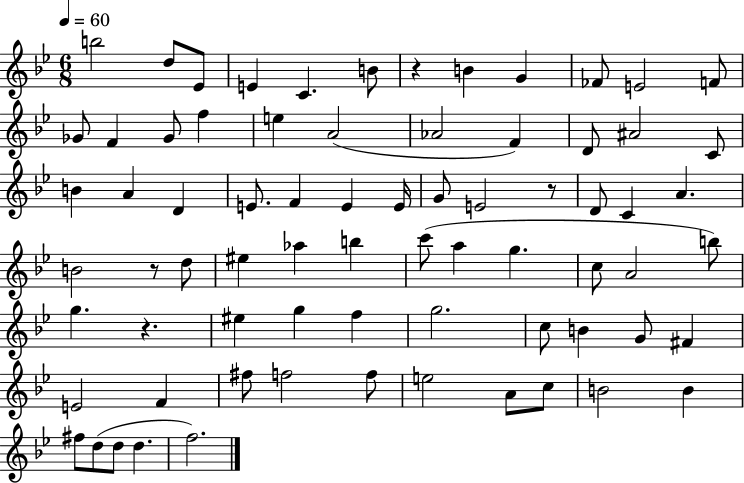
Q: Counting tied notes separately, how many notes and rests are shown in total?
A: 73